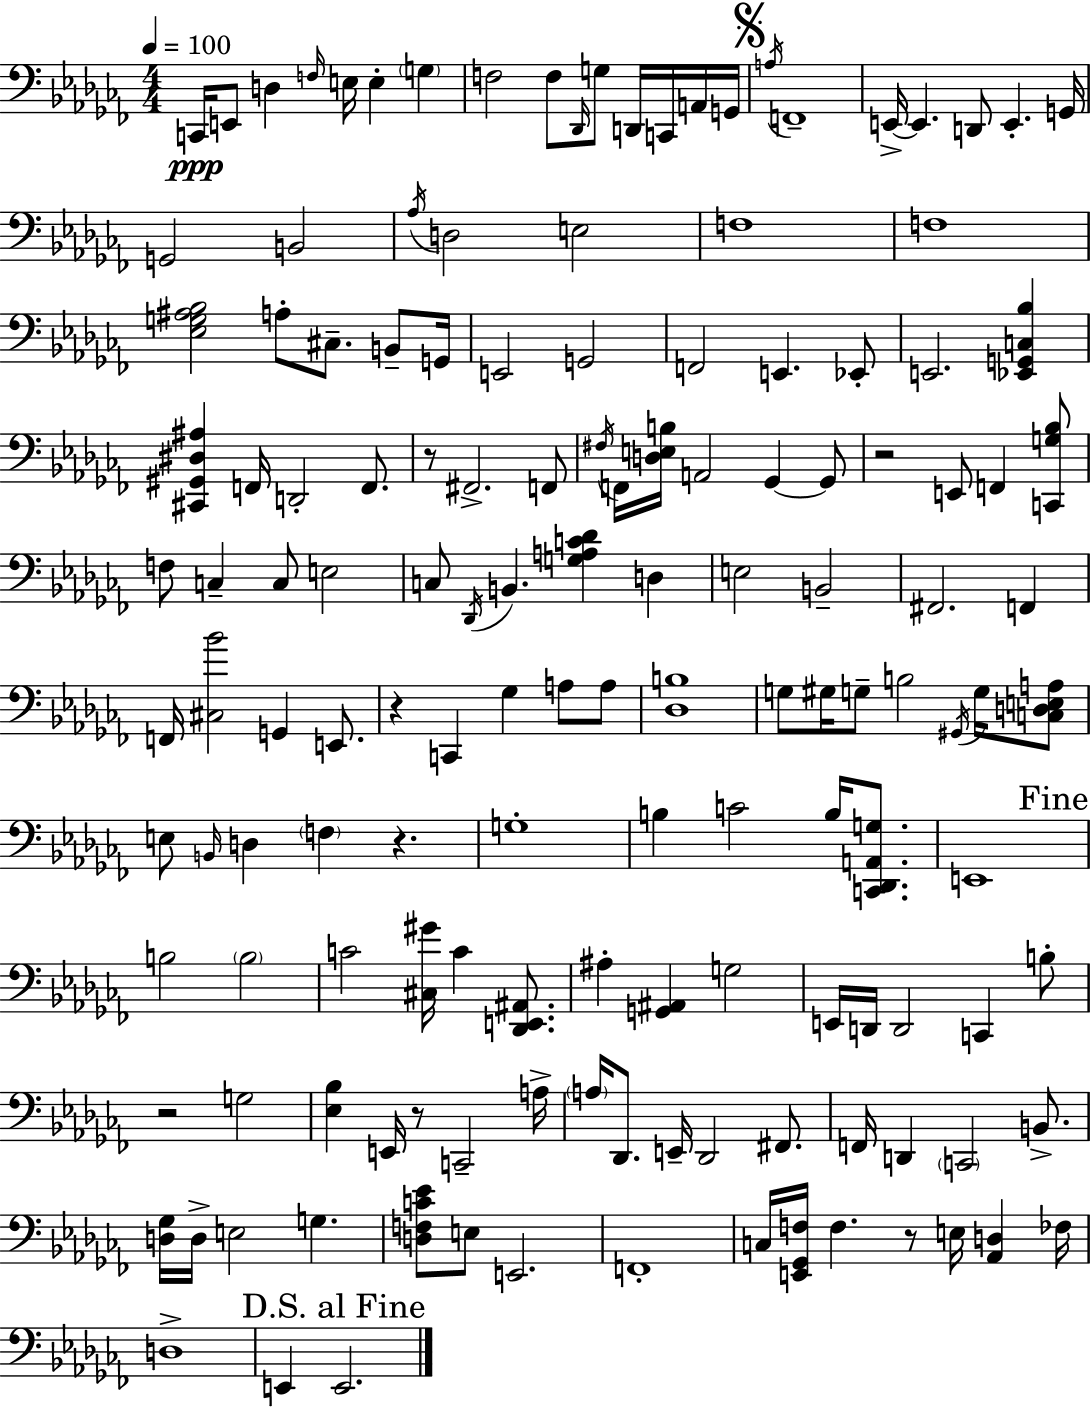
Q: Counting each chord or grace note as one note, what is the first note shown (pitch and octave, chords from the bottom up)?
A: C2